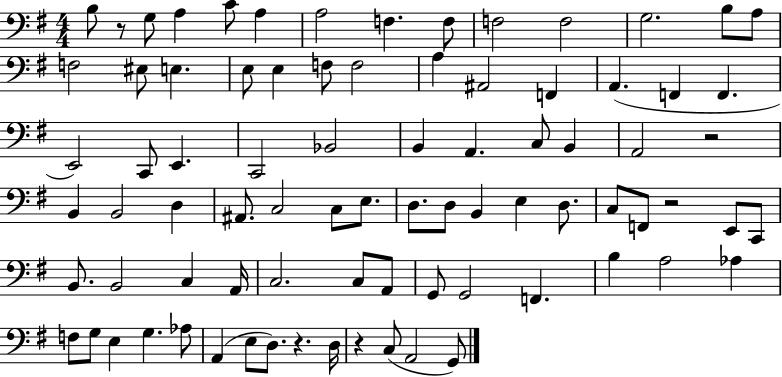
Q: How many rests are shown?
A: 5